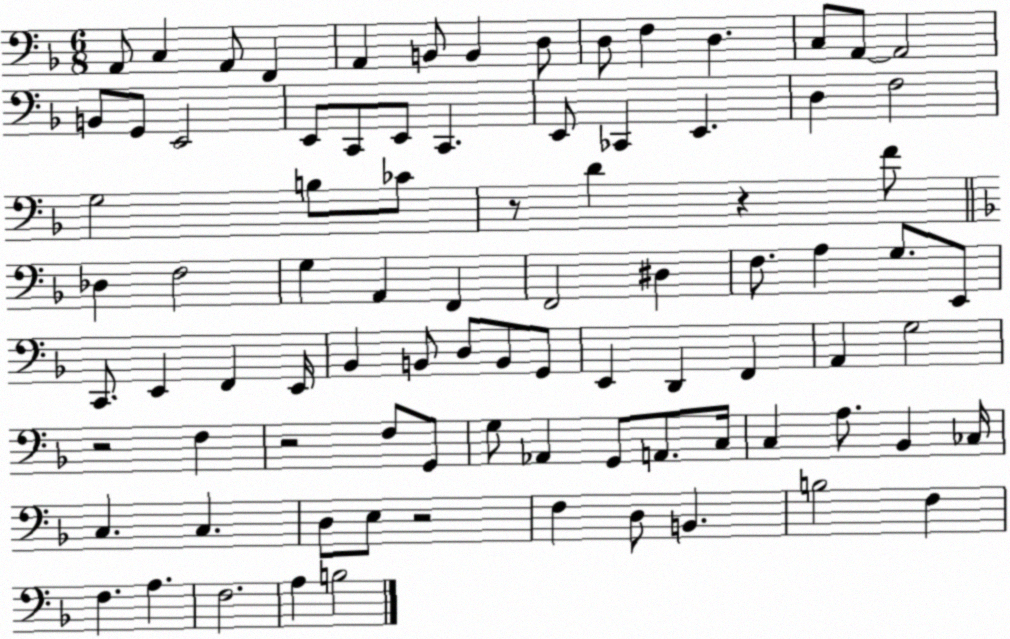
X:1
T:
M:6/8
L:1/8
K:F clef=bass
A,, C,2 A,, F,,2 | A,,2 =B,, =B,,2 D, | D, F,2 D,3 | C, A,,- A,,4 |
=B,, G,, E,,4 | E,, C,, E,, C,,3 | E,, _C,,2 E,,3 | D,2 F,4 |
G,4 =B, _C | z D2 z2 F ||
K:F clef=bass
_D,2 F,4 | G,2 A,,2 F,,2 | F,,4 ^D,2 | F,3/2 A,2 G,3/2 E,, |
C,,3/2 E,,2 F,,2 E,,/2 | B,,2 =B,, D, =B,, G,, | E,,2 D,,2 F,,2 | A,,2 G,4 |
z4 F,2 | z4 F, G,, | G, _A,,2 G,, =A,,3/2 C,/2 | C,2 A,3/2 B,,2 _C,/2 |
C,3 C,3 | D, E, z4 | F,2 D, =B,,3 | =B,4 F,2 |
F,3 A,3 | F,6 | A,2 =B,4 |]